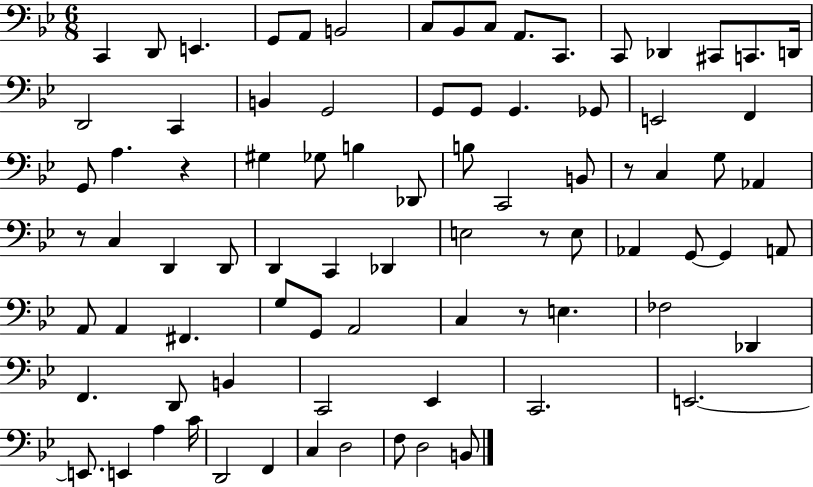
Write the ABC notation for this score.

X:1
T:
M:6/8
L:1/8
K:Bb clef=bass
C,,2 D,, =E,,3 | G,, A,, =B,,4 | C, B,, C, A,,3/2 C,,3/2 | C,, _D,,2 ^C,, =C,,3/2 =D,,/2 |
D,,4 C,,2 | =B,,2 G,,4 | G,, G,, G,,3 _G,, | =E,,4 F,,2 |
G,, A,3 z2 | ^G,2 _G, =B,2 _D,, | =B, C,,4 =B,, | z C,2 G, _A,,2 |
z C,2 D,,2 D,, | D,,2 C,,2 _D,,2 | =E,4 z =E, | _A,,2 G,,- G,,2 =A,, |
A,, A,,2 ^F,,3 | G, G,, A,,4 | C,2 z =E,3 | _F,4 _D,,2 |
F,,3 D,, =B,,2 | C,,4 E,,2 | C,,6 | =E,,6- |
=E,,3/2 =E,,2 A,2 C/2 | D,,4 F,,2 | C,2 D,4 | F, D,4 =B,, |]